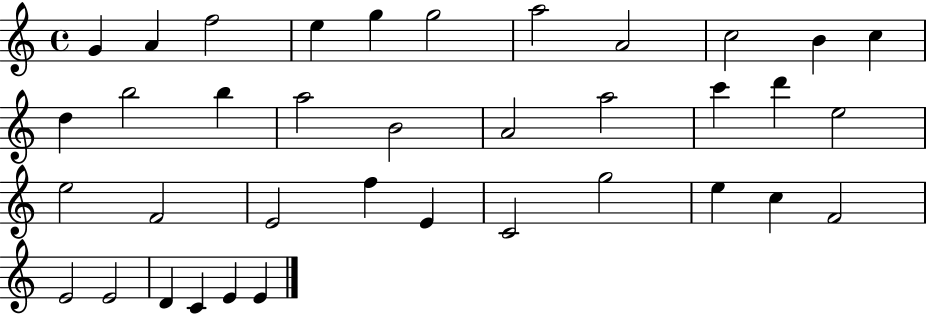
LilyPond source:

{
  \clef treble
  \time 4/4
  \defaultTimeSignature
  \key c \major
  g'4 a'4 f''2 | e''4 g''4 g''2 | a''2 a'2 | c''2 b'4 c''4 | \break d''4 b''2 b''4 | a''2 b'2 | a'2 a''2 | c'''4 d'''4 e''2 | \break e''2 f'2 | e'2 f''4 e'4 | c'2 g''2 | e''4 c''4 f'2 | \break e'2 e'2 | d'4 c'4 e'4 e'4 | \bar "|."
}